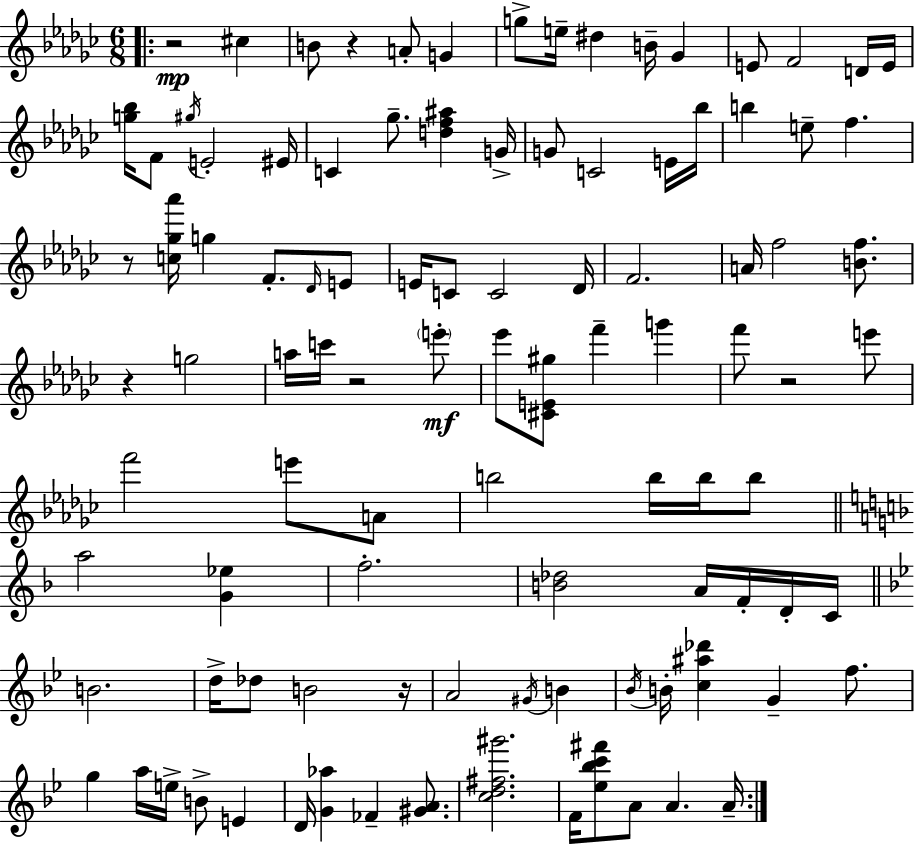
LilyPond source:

{
  \clef treble
  \numericTimeSignature
  \time 6/8
  \key ees \minor
  \repeat volta 2 { \bar ".|:" r2\mp cis''4 | b'8 r4 a'8-. g'4 | g''8-> e''16-- dis''4 b'16-- ges'4 | e'8 f'2 d'16 e'16 | \break <g'' bes''>16 f'8 \acciaccatura { gis''16 } e'2-. eis'16 | c'4 ges''8.-- <d'' f'' ais''>4 g'16-> | g'8 c'2 e'16 bes''16 | b''4 e''8-- f''4. | \break r8 <c'' ges'' aes'''>16 g''4 f'8.-. \grace { des'16 } e'8 | e'16 c'8 c'2 des'16 | f'2. | a'16 f''2 <b' f''>8. | \break r4 g''2 | a''16 c'''16 r2 \parenthesize e'''8-.\mf | ees'''8 <cis' e' gis''>8 f'''4-- g'''4 | f'''8 r2 e'''8 | \break f'''2 e'''8 a'8 | b''2 b''16 b''16 b''8 | \bar "||" \break \key f \major a''2 <g' ees''>4 | f''2.-. | <b' des''>2 a'16 f'16-. d'16-. c'16 | \bar "||" \break \key g \minor b'2. | d''16-> des''8 b'2 r16 | a'2 \acciaccatura { gis'16 } b'4 | \acciaccatura { bes'16 } b'16-. <c'' ais'' des'''>4 g'4-- f''8. | \break g''4 a''16 e''16-> b'8-> e'4 | d'16 <g' aes''>4 fes'4-- <gis' a'>8. | <c'' d'' fis'' gis'''>2. | f'16 <ees'' bes'' c''' fis'''>8 a'8 a'4. a'16-- | \break }
}